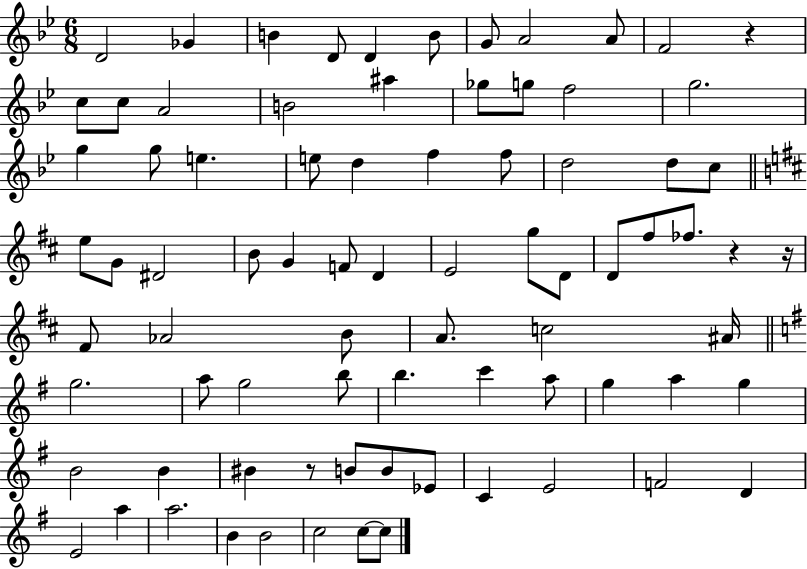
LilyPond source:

{
  \clef treble
  \numericTimeSignature
  \time 6/8
  \key bes \major
  d'2 ges'4 | b'4 d'8 d'4 b'8 | g'8 a'2 a'8 | f'2 r4 | \break c''8 c''8 a'2 | b'2 ais''4 | ges''8 g''8 f''2 | g''2. | \break g''4 g''8 e''4. | e''8 d''4 f''4 f''8 | d''2 d''8 c''8 | \bar "||" \break \key b \minor e''8 g'8 dis'2 | b'8 g'4 f'8 d'4 | e'2 g''8 d'8 | d'8 fis''8 fes''8. r4 r16 | \break fis'8 aes'2 b'8 | a'8. c''2 ais'16 | \bar "||" \break \key g \major g''2. | a''8 g''2 b''8 | b''4. c'''4 a''8 | g''4 a''4 g''4 | \break b'2 b'4 | bis'4 r8 b'8 b'8 ees'8 | c'4 e'2 | f'2 d'4 | \break e'2 a''4 | a''2. | b'4 b'2 | c''2 c''8~ c''8 | \break \bar "|."
}